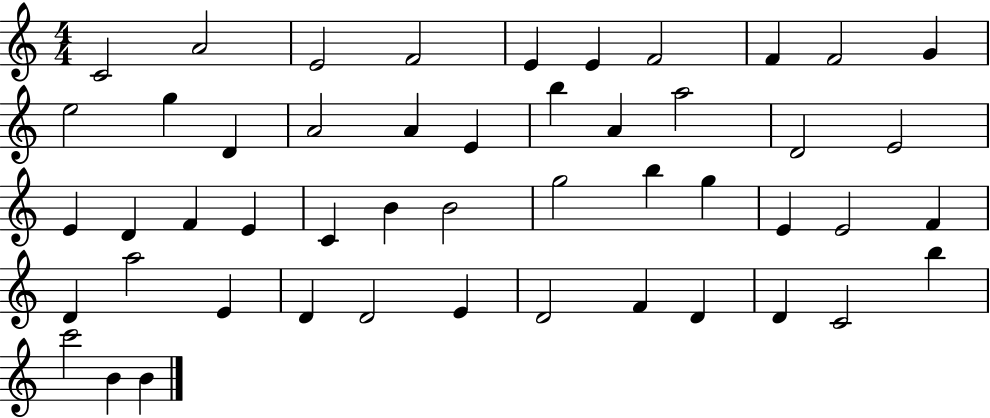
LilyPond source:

{
  \clef treble
  \numericTimeSignature
  \time 4/4
  \key c \major
  c'2 a'2 | e'2 f'2 | e'4 e'4 f'2 | f'4 f'2 g'4 | \break e''2 g''4 d'4 | a'2 a'4 e'4 | b''4 a'4 a''2 | d'2 e'2 | \break e'4 d'4 f'4 e'4 | c'4 b'4 b'2 | g''2 b''4 g''4 | e'4 e'2 f'4 | \break d'4 a''2 e'4 | d'4 d'2 e'4 | d'2 f'4 d'4 | d'4 c'2 b''4 | \break c'''2 b'4 b'4 | \bar "|."
}